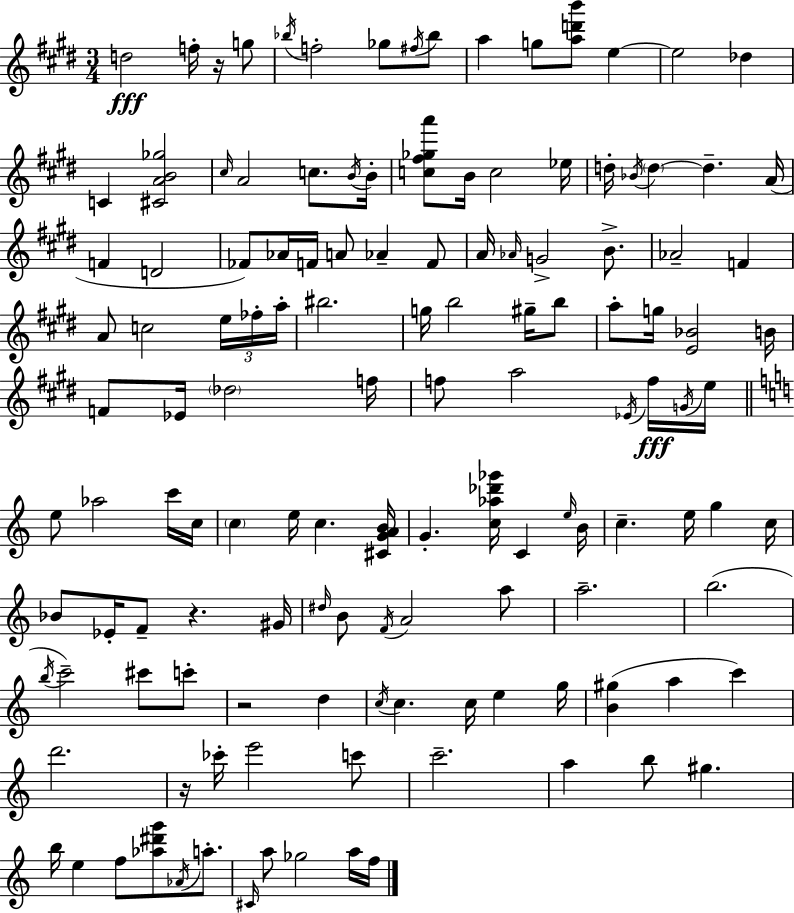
{
  \clef treble
  \numericTimeSignature
  \time 3/4
  \key e \major
  d''2\fff f''16-. r16 g''8 | \acciaccatura { bes''16 } f''2-. ges''8 \acciaccatura { fis''16 } bes''8 | a''4 g''8 <a'' d''' b'''>8 e''4~ | e''2 des''4 | \break c'4 <cis' a' b' ges''>2 | \grace { cis''16 } a'2 c''8. \acciaccatura { b'16 } b'16-. | <c'' fis'' ges'' a'''>8 b'16 c''2 ees''16 | d''16-. \acciaccatura { bes'16 } \parenthesize d''4~ d''4.-- a'16( | \break f'4 d'2 | fes'8) aes'16 f'16 a'8 aes'4-- f'8 | a'16 \grace { aes'16 } g'2-> b'8.-> | aes'2-- f'4 | \break a'8 c''2 \tuplet 3/2 { e''16 fes''16-. a''16-. } | bis''2. | g''16 b''2 gis''16-- b''8 | a''8-. g''16 <e' bes'>2 b'16 | \break f'8 ees'16 \parenthesize des''2 f''16 | f''8 a''2 \acciaccatura { ees'16 } f''16\fff \acciaccatura { g'16 } e''16 | \bar "||" \break \key c \major e''8 aes''2 c'''16 c''16 | \parenthesize c''4 e''16 c''4. <cis' g' a' b'>16 | g'4.-. <c'' aes'' des''' ges'''>16 c'4 \grace { e''16 } b'16 | c''4.-- e''16 g''4 c''16 | \break bes'8 ees'16-. f'8-- r4. gis'16 | \grace { dis''16 } b'8 \acciaccatura { f'16 } a'2 a''8 | a''2.-- | b''2.( | \break \acciaccatura { b''16 } c'''2--) cis'''8 c'''8-. | r2 d''4 | \acciaccatura { c''16 } c''4. c''16 e''4 g''16 | <b' gis''>4( a''4 c'''4) | \break d'''2. | r16 ces'''16-. e'''2 c'''8 | c'''2.-- | a''4 b''8 gis''4. | \break b''16 e''4 f''8 <aes'' dis''' g'''>8 \acciaccatura { aes'16 } a''8.-. | \grace { cis'16 } a''8 ges''2 a''16 f''16 | \bar "|."
}